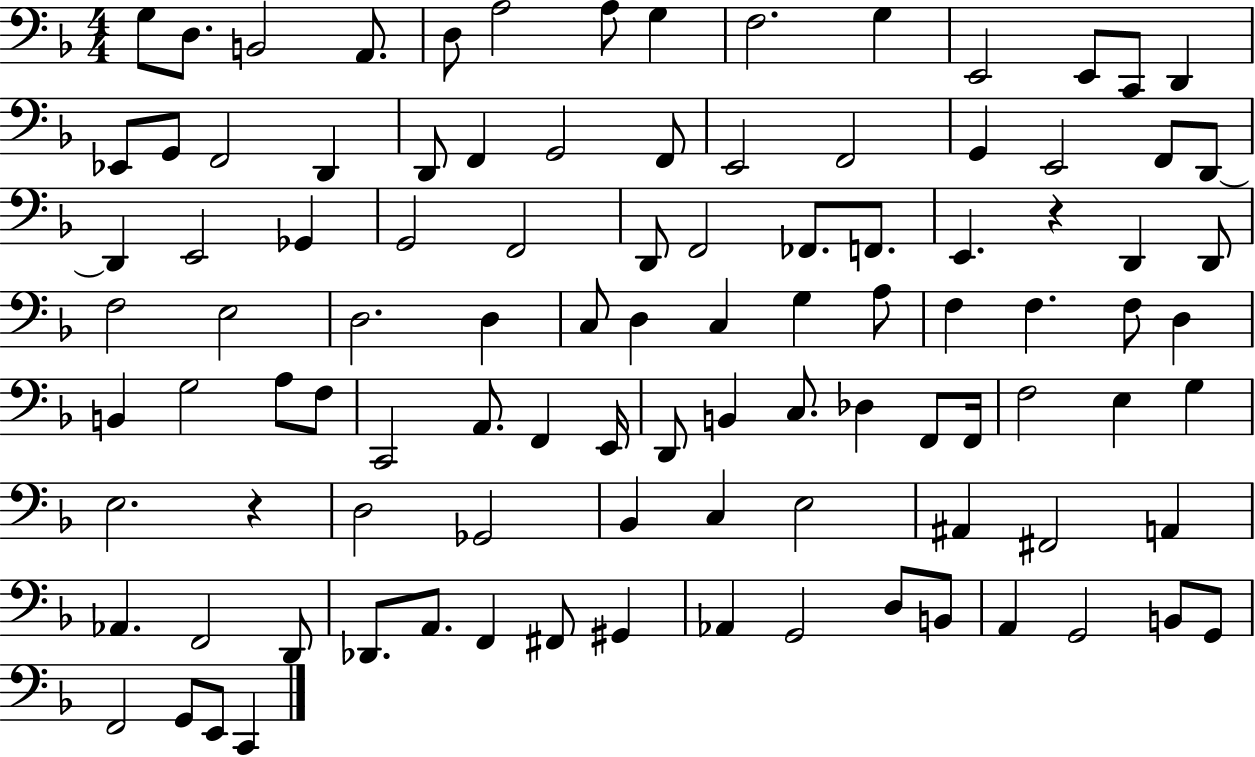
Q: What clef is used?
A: bass